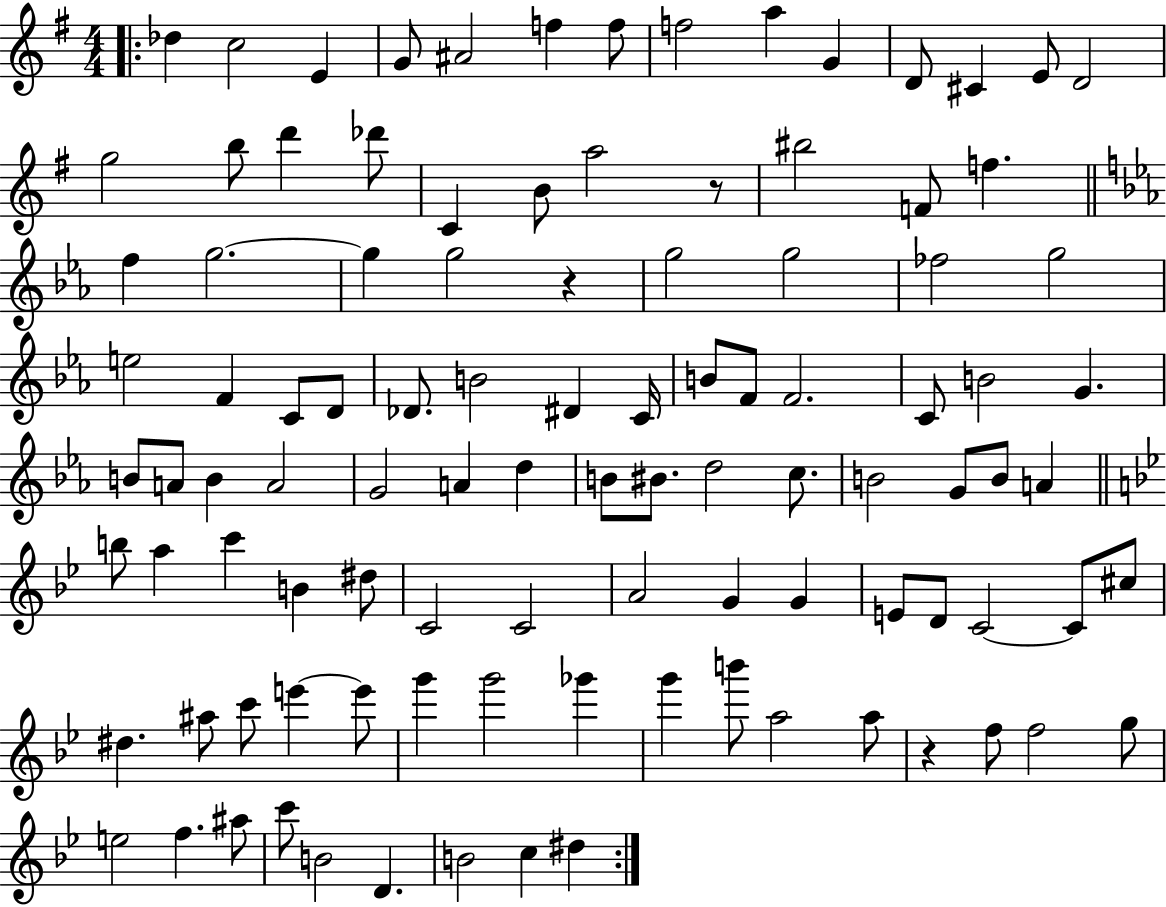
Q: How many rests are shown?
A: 3